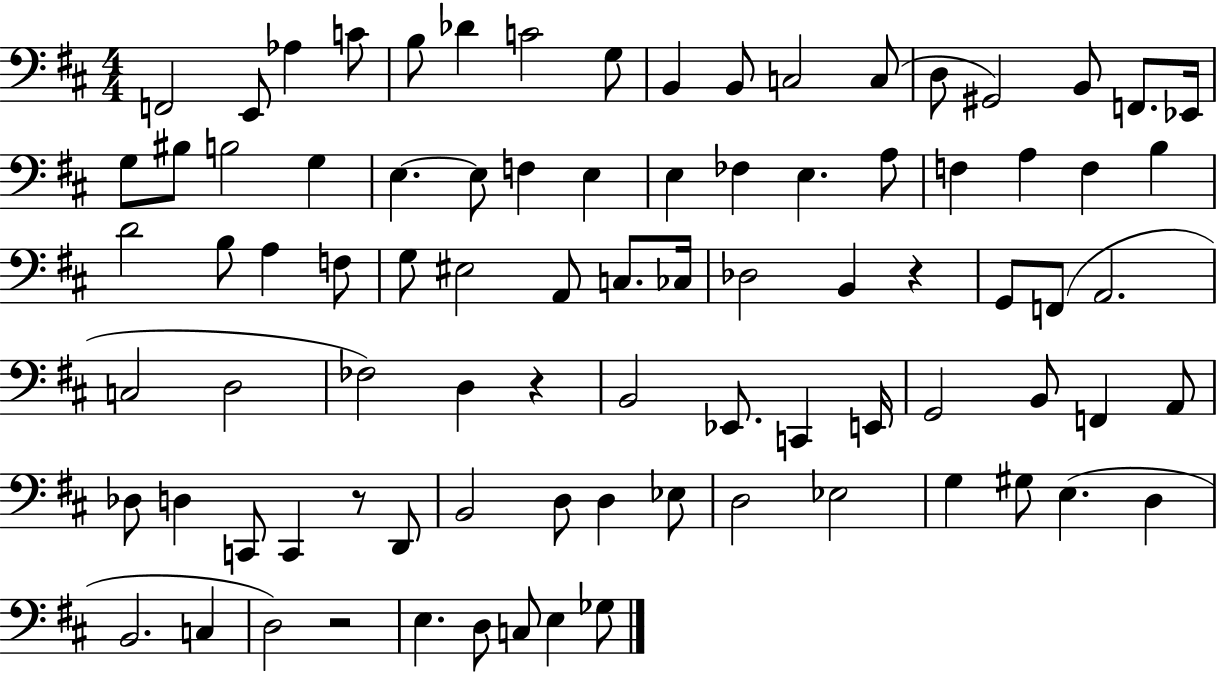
F2/h E2/e Ab3/q C4/e B3/e Db4/q C4/h G3/e B2/q B2/e C3/h C3/e D3/e G#2/h B2/e F2/e. Eb2/s G3/e B#3/e B3/h G3/q E3/q. E3/e F3/q E3/q E3/q Fb3/q E3/q. A3/e F3/q A3/q F3/q B3/q D4/h B3/e A3/q F3/e G3/e E#3/h A2/e C3/e. Cb3/s Db3/h B2/q R/q G2/e F2/e A2/h. C3/h D3/h Fb3/h D3/q R/q B2/h Eb2/e. C2/q E2/s G2/h B2/e F2/q A2/e Db3/e D3/q C2/e C2/q R/e D2/e B2/h D3/e D3/q Eb3/e D3/h Eb3/h G3/q G#3/e E3/q. D3/q B2/h. C3/q D3/h R/h E3/q. D3/e C3/e E3/q Gb3/e